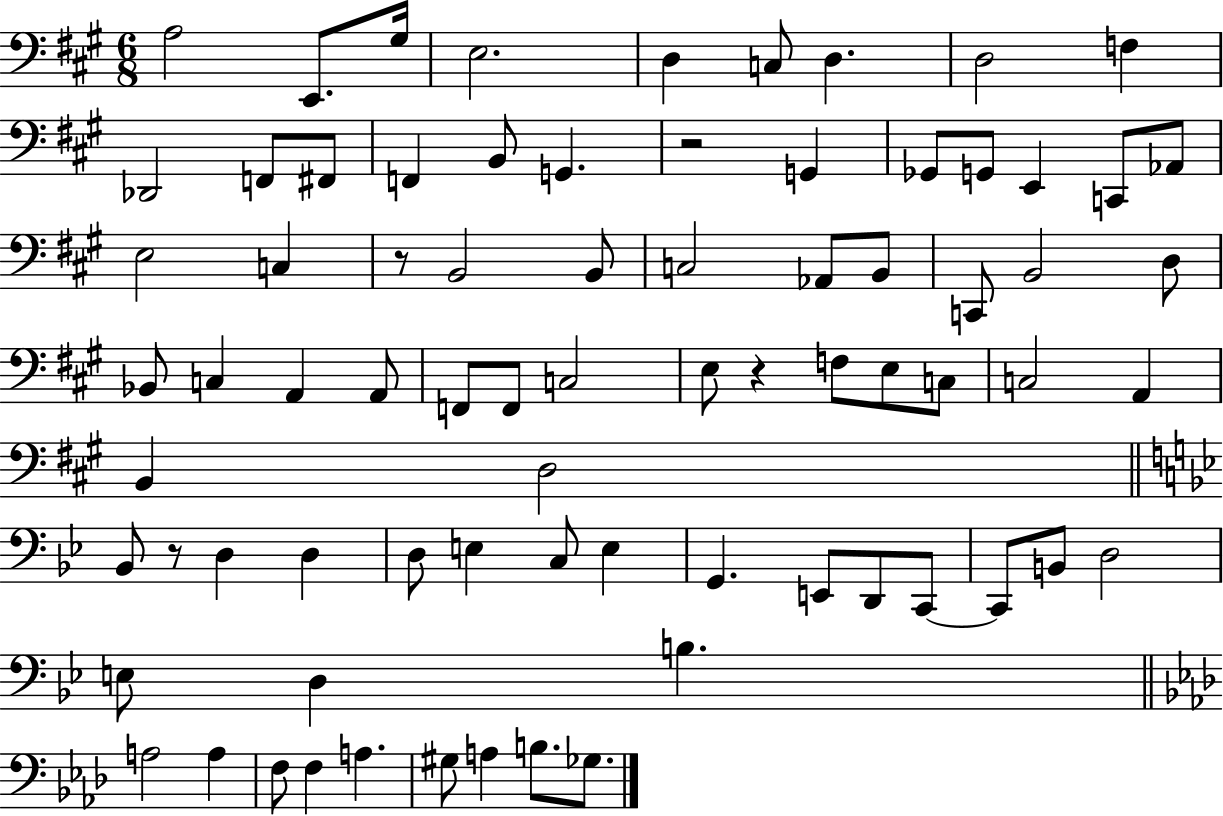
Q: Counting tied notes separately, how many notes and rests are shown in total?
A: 76